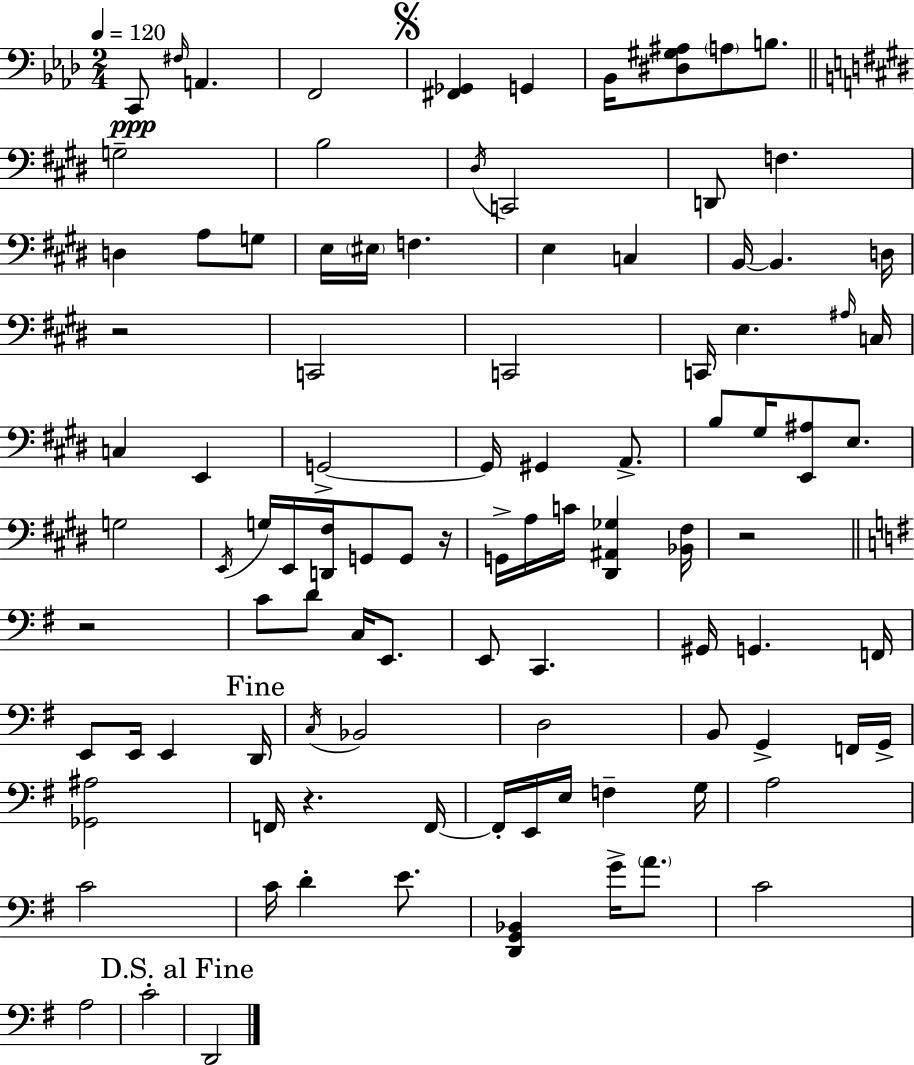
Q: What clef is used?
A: bass